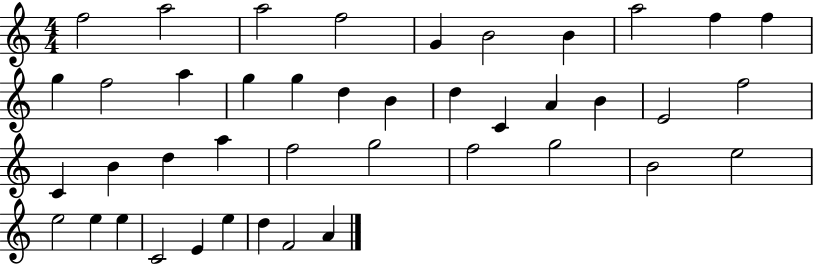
{
  \clef treble
  \numericTimeSignature
  \time 4/4
  \key c \major
  f''2 a''2 | a''2 f''2 | g'4 b'2 b'4 | a''2 f''4 f''4 | \break g''4 f''2 a''4 | g''4 g''4 d''4 b'4 | d''4 c'4 a'4 b'4 | e'2 f''2 | \break c'4 b'4 d''4 a''4 | f''2 g''2 | f''2 g''2 | b'2 e''2 | \break e''2 e''4 e''4 | c'2 e'4 e''4 | d''4 f'2 a'4 | \bar "|."
}